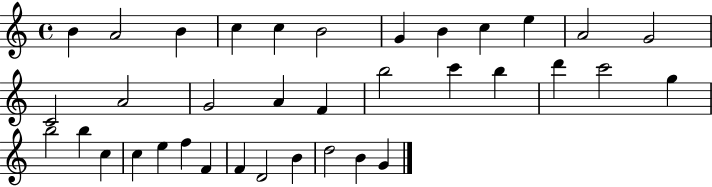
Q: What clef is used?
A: treble